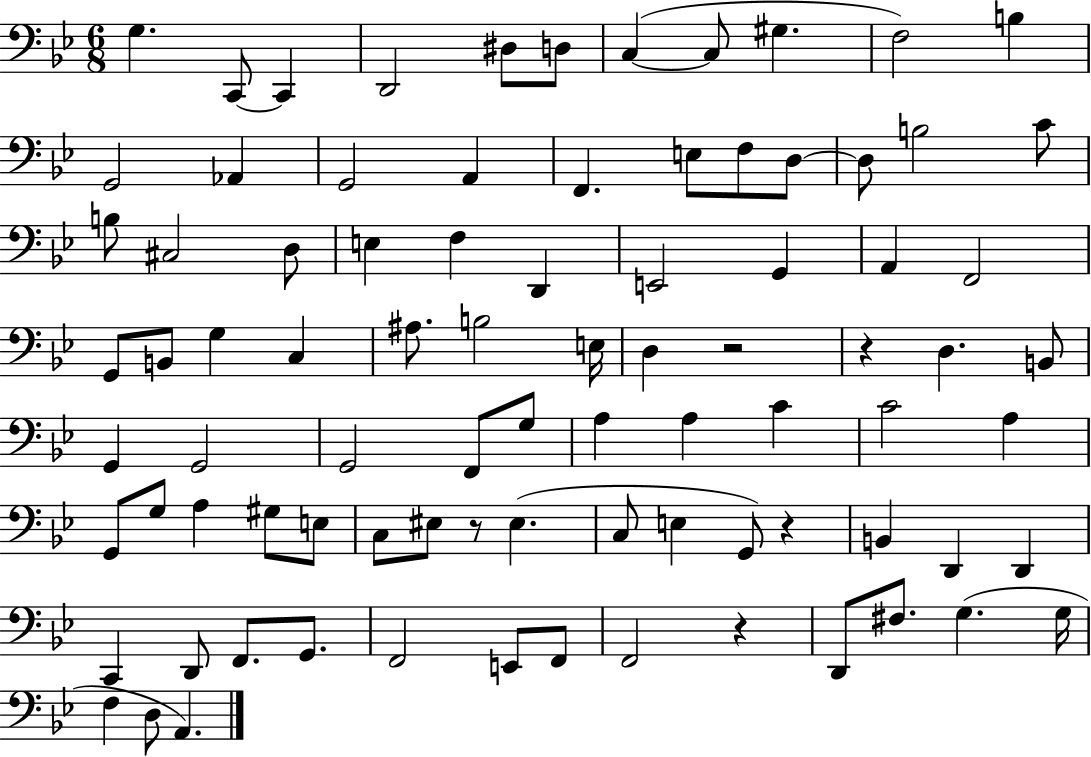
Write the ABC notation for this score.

X:1
T:
M:6/8
L:1/8
K:Bb clef=bass
G,3 C,,- C,,2 | D,,4 ^D, =D, | (C,2- C, ^G,3 | F,4) =B,2 |
G,,4 _A,,2 | G,,4 A,,2 | F,,3 =E, F, D,- | D, =B,4 C |
=B, ^C,4 D, | =E,2 F,2 D,,2 | =E,,4 G,,2 | A,,2 F,,4 |
G,, =B,, G,2 C,2 | ^A,3/2 =B,4 =E,/2 | D,2 z4 | z2 D,3 =B,, |
G,,2 G,,4 | G,,4 F,, G, | A,2 A,2 C2 | C4 A,2 |
G,, G, A,2 ^G, =E, | C, ^E, z (^E,3 | C, =E,2 G,,) z2 | =B,,2 D,,2 D,,2 |
C,,2 D,, F,,3/2 G,,3/2 | F,,4 =E,, F,, | F,,4 z2 | D,, ^F,3/2 (G,3 G,/2 |
F,2 D, A,,3) |]